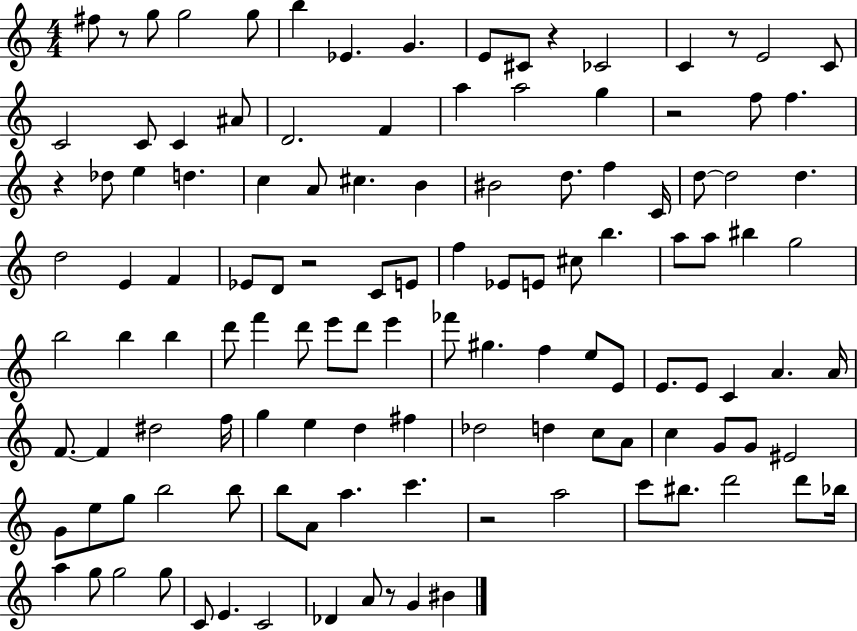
{
  \clef treble
  \numericTimeSignature
  \time 4/4
  \key c \major
  fis''8 r8 g''8 g''2 g''8 | b''4 ees'4. g'4. | e'8 cis'8 r4 ces'2 | c'4 r8 e'2 c'8 | \break c'2 c'8 c'4 ais'8 | d'2. f'4 | a''4 a''2 g''4 | r2 f''8 f''4. | \break r4 des''8 e''4 d''4. | c''4 a'8 cis''4. b'4 | bis'2 d''8. f''4 c'16 | d''8~ d''2 d''4. | \break d''2 e'4 f'4 | ees'8 d'8 r2 c'8 e'8 | f''4 ees'8 e'8 cis''8 b''4. | a''8 a''8 bis''4 g''2 | \break b''2 b''4 b''4 | d'''8 f'''4 d'''8 e'''8 d'''8 e'''4 | fes'''8 gis''4. f''4 e''8 e'8 | e'8. e'8 c'4 a'4. a'16 | \break f'8.~ f'4 dis''2 f''16 | g''4 e''4 d''4 fis''4 | des''2 d''4 c''8 a'8 | c''4 g'8 g'8 eis'2 | \break g'8 e''8 g''8 b''2 b''8 | b''8 a'8 a''4. c'''4. | r2 a''2 | c'''8 bis''8. d'''2 d'''8 bes''16 | \break a''4 g''8 g''2 g''8 | c'8 e'4. c'2 | des'4 a'8 r8 g'4 bis'4 | \bar "|."
}